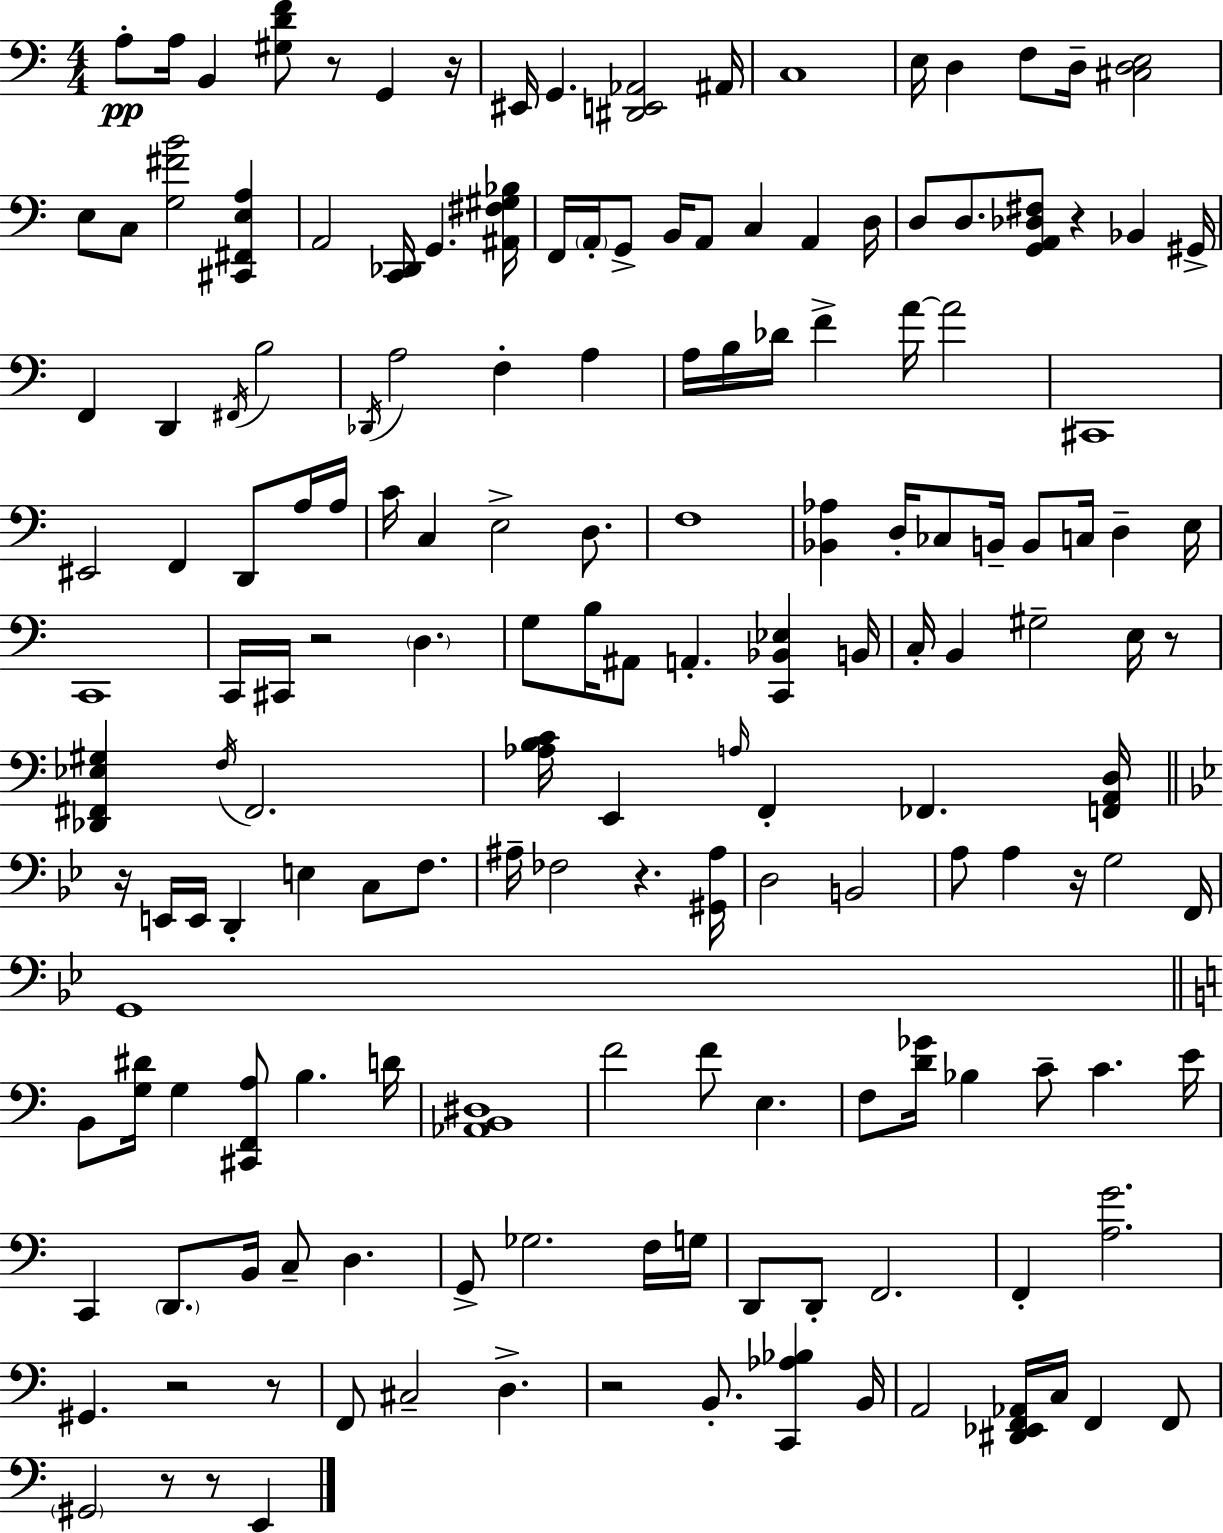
{
  \clef bass
  \numericTimeSignature
  \time 4/4
  \key c \major
  a8-.\pp a16 b,4 <gis d' f'>8 r8 g,4 r16 | eis,16 g,4. <dis, e, aes,>2 ais,16 | c1 | e16 d4 f8 d16-- <cis d e>2 | \break e8 c8 <g fis' b'>2 <cis, fis, e a>4 | a,2 <c, des,>16 g,4. <ais, fis gis bes>16 | f,16 \parenthesize a,16-. g,8-> b,16 a,8 c4 a,4 d16 | d8 d8. <g, a, des fis>8 r4 bes,4 gis,16-> | \break f,4 d,4 \acciaccatura { fis,16 } b2 | \acciaccatura { des,16 } a2 f4-. a4 | a16 b16 des'16 f'4-> a'16~ a'2 | cis,1 | \break eis,2 f,4 d,8 a16 a16 | c'16 c4 e2-> d8. | f1 | <bes, aes>4 d16-. ces8 b,16-- b,8 c16 d4-- e16 | \break c,1 | c,16 cis,16 r2 \parenthesize d4. | g8 b16 ais,8 a,4.-. <c, bes, ees>4 b,16 | c16-. b,4 gis2-- e16 r8 | \break <des, fis, ees gis>4 \acciaccatura { f16 } fis,2. | <aes b c'>16 e,4 \grace { a16 } f,4-. fes,4. <f, a, d>16 | \bar "||" \break \key g \minor r16 e,16 e,16 d,4-. e4 c8 f8. | ais16-- fes2 r4. <gis, ais>16 | d2 b,2 | a8 a4 r16 g2 f,16 | \break g,1 | \bar "||" \break \key c \major b,8 <g dis'>16 g4 <cis, f, a>8 b4. d'16 | <aes, b, dis>1 | f'2 f'8 e4. | f8 <d' ges'>16 bes4 c'8-- c'4. e'16 | \break c,4 \parenthesize d,8. b,16 c8-- d4. | g,8-> ges2. f16 g16 | d,8 d,8-. f,2. | f,4-. <a g'>2. | \break gis,4. r2 r8 | f,8 cis2-- d4.-> | r2 b,8.-. <c, aes bes>4 b,16 | a,2 <dis, ees, f, aes,>16 c16 f,4 f,8 | \break \parenthesize gis,2 r8 r8 e,4 | \bar "|."
}